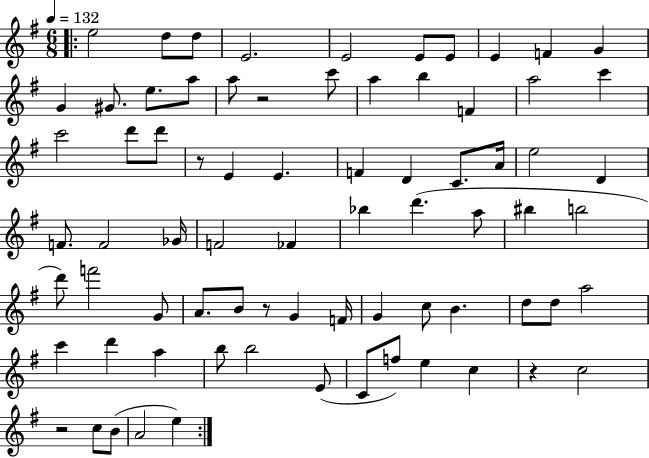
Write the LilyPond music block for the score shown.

{
  \clef treble
  \numericTimeSignature
  \time 6/8
  \key g \major
  \tempo 4 = 132
  \repeat volta 2 { \bar ".|:" e''2 d''8 d''8 | e'2. | e'2 e'8 e'8 | e'4 f'4 g'4 | \break g'4 gis'8. e''8. a''8 | a''8 r2 c'''8 | a''4 b''4 f'4 | a''2 c'''4 | \break c'''2 d'''8 d'''8 | r8 e'4 e'4. | f'4 d'4 c'8. a'16 | e''2 d'4 | \break f'8. f'2 ges'16 | f'2 fes'4 | bes''4 d'''4.( a''8 | bis''4 b''2 | \break d'''8) f'''2 g'8 | a'8. b'8 r8 g'4 f'16 | g'4 c''8 b'4. | d''8 d''8 a''2 | \break c'''4 d'''4 a''4 | b''8 b''2 e'8( | c'8 f''8) e''4 c''4 | r4 c''2 | \break r2 c''8 b'8( | a'2 e''4) | }
}